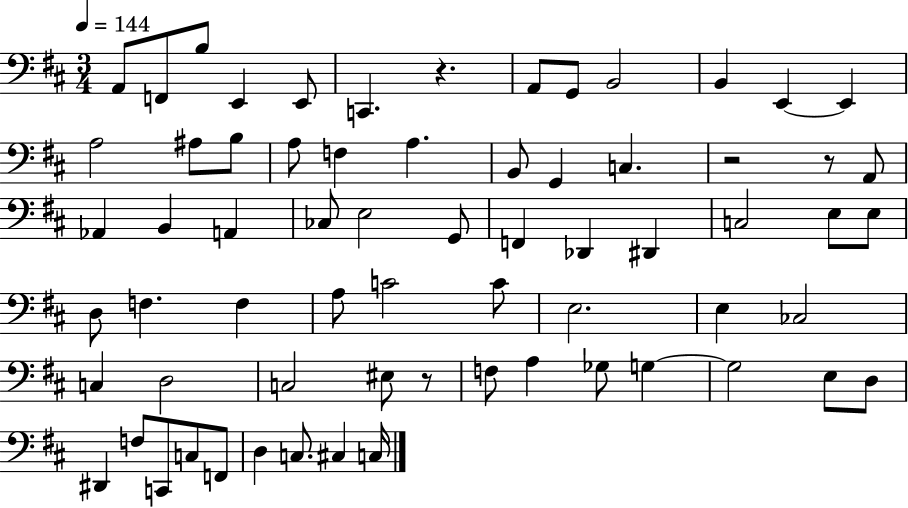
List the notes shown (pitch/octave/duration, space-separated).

A2/e F2/e B3/e E2/q E2/e C2/q. R/q. A2/e G2/e B2/h B2/q E2/q E2/q A3/h A#3/e B3/e A3/e F3/q A3/q. B2/e G2/q C3/q. R/h R/e A2/e Ab2/q B2/q A2/q Cb3/e E3/h G2/e F2/q Db2/q D#2/q C3/h E3/e E3/e D3/e F3/q. F3/q A3/e C4/h C4/e E3/h. E3/q Cb3/h C3/q D3/h C3/h E#3/e R/e F3/e A3/q Gb3/e G3/q G3/h E3/e D3/e D#2/q F3/e C2/e C3/e F2/e D3/q C3/e. C#3/q C3/s